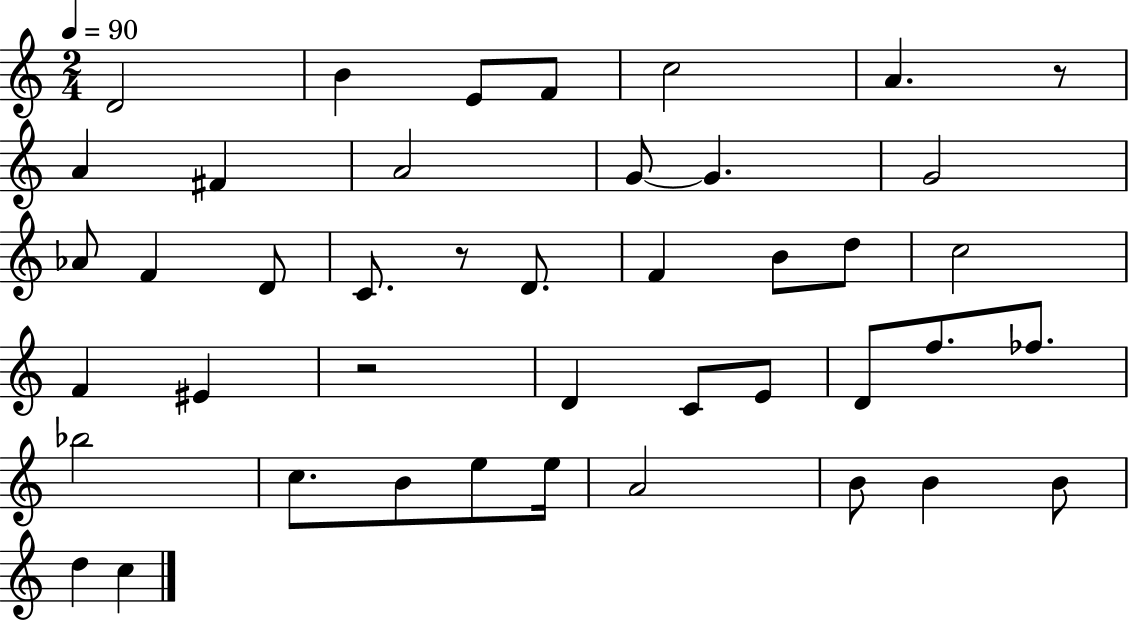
{
  \clef treble
  \numericTimeSignature
  \time 2/4
  \key c \major
  \tempo 4 = 90
  d'2 | b'4 e'8 f'8 | c''2 | a'4. r8 | \break a'4 fis'4 | a'2 | g'8~ g'4. | g'2 | \break aes'8 f'4 d'8 | c'8. r8 d'8. | f'4 b'8 d''8 | c''2 | \break f'4 eis'4 | r2 | d'4 c'8 e'8 | d'8 f''8. fes''8. | \break bes''2 | c''8. b'8 e''8 e''16 | a'2 | b'8 b'4 b'8 | \break d''4 c''4 | \bar "|."
}